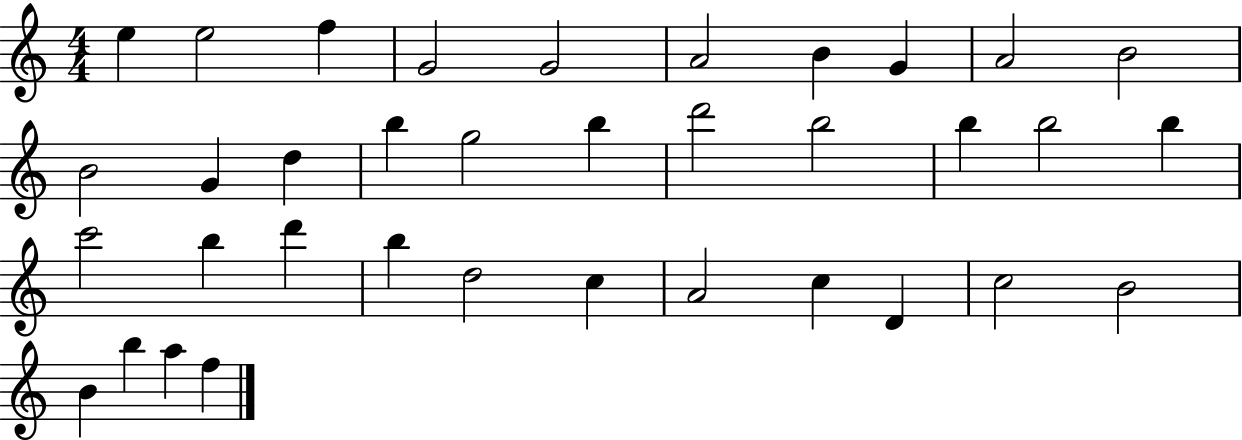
E5/q E5/h F5/q G4/h G4/h A4/h B4/q G4/q A4/h B4/h B4/h G4/q D5/q B5/q G5/h B5/q D6/h B5/h B5/q B5/h B5/q C6/h B5/q D6/q B5/q D5/h C5/q A4/h C5/q D4/q C5/h B4/h B4/q B5/q A5/q F5/q